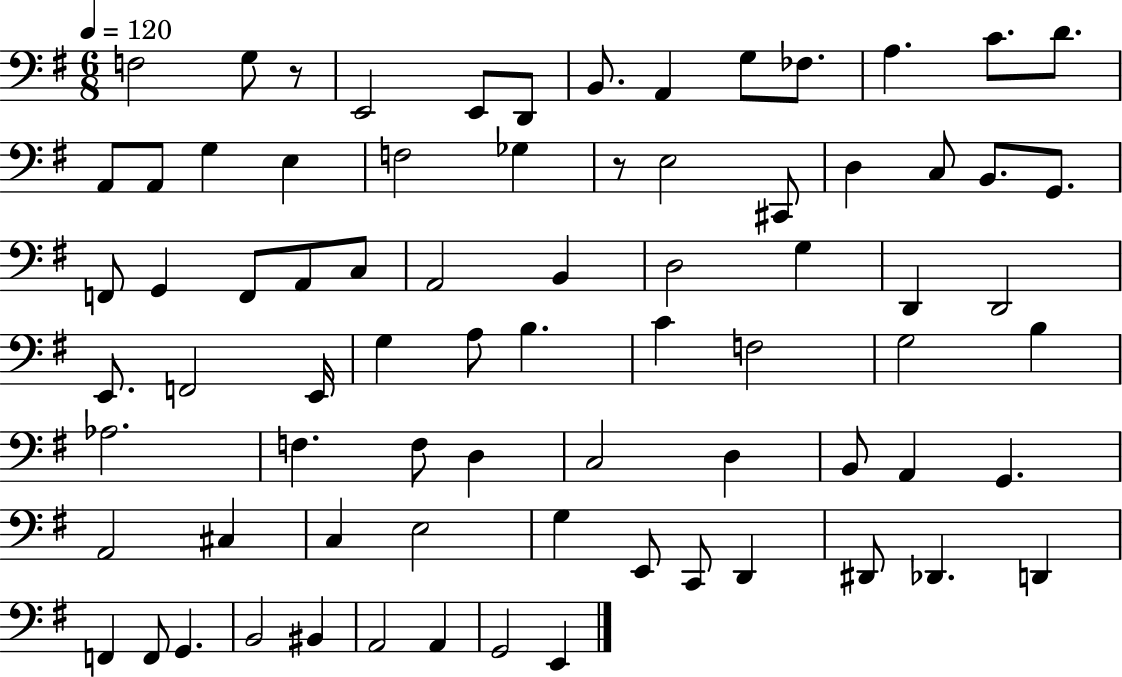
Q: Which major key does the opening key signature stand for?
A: G major